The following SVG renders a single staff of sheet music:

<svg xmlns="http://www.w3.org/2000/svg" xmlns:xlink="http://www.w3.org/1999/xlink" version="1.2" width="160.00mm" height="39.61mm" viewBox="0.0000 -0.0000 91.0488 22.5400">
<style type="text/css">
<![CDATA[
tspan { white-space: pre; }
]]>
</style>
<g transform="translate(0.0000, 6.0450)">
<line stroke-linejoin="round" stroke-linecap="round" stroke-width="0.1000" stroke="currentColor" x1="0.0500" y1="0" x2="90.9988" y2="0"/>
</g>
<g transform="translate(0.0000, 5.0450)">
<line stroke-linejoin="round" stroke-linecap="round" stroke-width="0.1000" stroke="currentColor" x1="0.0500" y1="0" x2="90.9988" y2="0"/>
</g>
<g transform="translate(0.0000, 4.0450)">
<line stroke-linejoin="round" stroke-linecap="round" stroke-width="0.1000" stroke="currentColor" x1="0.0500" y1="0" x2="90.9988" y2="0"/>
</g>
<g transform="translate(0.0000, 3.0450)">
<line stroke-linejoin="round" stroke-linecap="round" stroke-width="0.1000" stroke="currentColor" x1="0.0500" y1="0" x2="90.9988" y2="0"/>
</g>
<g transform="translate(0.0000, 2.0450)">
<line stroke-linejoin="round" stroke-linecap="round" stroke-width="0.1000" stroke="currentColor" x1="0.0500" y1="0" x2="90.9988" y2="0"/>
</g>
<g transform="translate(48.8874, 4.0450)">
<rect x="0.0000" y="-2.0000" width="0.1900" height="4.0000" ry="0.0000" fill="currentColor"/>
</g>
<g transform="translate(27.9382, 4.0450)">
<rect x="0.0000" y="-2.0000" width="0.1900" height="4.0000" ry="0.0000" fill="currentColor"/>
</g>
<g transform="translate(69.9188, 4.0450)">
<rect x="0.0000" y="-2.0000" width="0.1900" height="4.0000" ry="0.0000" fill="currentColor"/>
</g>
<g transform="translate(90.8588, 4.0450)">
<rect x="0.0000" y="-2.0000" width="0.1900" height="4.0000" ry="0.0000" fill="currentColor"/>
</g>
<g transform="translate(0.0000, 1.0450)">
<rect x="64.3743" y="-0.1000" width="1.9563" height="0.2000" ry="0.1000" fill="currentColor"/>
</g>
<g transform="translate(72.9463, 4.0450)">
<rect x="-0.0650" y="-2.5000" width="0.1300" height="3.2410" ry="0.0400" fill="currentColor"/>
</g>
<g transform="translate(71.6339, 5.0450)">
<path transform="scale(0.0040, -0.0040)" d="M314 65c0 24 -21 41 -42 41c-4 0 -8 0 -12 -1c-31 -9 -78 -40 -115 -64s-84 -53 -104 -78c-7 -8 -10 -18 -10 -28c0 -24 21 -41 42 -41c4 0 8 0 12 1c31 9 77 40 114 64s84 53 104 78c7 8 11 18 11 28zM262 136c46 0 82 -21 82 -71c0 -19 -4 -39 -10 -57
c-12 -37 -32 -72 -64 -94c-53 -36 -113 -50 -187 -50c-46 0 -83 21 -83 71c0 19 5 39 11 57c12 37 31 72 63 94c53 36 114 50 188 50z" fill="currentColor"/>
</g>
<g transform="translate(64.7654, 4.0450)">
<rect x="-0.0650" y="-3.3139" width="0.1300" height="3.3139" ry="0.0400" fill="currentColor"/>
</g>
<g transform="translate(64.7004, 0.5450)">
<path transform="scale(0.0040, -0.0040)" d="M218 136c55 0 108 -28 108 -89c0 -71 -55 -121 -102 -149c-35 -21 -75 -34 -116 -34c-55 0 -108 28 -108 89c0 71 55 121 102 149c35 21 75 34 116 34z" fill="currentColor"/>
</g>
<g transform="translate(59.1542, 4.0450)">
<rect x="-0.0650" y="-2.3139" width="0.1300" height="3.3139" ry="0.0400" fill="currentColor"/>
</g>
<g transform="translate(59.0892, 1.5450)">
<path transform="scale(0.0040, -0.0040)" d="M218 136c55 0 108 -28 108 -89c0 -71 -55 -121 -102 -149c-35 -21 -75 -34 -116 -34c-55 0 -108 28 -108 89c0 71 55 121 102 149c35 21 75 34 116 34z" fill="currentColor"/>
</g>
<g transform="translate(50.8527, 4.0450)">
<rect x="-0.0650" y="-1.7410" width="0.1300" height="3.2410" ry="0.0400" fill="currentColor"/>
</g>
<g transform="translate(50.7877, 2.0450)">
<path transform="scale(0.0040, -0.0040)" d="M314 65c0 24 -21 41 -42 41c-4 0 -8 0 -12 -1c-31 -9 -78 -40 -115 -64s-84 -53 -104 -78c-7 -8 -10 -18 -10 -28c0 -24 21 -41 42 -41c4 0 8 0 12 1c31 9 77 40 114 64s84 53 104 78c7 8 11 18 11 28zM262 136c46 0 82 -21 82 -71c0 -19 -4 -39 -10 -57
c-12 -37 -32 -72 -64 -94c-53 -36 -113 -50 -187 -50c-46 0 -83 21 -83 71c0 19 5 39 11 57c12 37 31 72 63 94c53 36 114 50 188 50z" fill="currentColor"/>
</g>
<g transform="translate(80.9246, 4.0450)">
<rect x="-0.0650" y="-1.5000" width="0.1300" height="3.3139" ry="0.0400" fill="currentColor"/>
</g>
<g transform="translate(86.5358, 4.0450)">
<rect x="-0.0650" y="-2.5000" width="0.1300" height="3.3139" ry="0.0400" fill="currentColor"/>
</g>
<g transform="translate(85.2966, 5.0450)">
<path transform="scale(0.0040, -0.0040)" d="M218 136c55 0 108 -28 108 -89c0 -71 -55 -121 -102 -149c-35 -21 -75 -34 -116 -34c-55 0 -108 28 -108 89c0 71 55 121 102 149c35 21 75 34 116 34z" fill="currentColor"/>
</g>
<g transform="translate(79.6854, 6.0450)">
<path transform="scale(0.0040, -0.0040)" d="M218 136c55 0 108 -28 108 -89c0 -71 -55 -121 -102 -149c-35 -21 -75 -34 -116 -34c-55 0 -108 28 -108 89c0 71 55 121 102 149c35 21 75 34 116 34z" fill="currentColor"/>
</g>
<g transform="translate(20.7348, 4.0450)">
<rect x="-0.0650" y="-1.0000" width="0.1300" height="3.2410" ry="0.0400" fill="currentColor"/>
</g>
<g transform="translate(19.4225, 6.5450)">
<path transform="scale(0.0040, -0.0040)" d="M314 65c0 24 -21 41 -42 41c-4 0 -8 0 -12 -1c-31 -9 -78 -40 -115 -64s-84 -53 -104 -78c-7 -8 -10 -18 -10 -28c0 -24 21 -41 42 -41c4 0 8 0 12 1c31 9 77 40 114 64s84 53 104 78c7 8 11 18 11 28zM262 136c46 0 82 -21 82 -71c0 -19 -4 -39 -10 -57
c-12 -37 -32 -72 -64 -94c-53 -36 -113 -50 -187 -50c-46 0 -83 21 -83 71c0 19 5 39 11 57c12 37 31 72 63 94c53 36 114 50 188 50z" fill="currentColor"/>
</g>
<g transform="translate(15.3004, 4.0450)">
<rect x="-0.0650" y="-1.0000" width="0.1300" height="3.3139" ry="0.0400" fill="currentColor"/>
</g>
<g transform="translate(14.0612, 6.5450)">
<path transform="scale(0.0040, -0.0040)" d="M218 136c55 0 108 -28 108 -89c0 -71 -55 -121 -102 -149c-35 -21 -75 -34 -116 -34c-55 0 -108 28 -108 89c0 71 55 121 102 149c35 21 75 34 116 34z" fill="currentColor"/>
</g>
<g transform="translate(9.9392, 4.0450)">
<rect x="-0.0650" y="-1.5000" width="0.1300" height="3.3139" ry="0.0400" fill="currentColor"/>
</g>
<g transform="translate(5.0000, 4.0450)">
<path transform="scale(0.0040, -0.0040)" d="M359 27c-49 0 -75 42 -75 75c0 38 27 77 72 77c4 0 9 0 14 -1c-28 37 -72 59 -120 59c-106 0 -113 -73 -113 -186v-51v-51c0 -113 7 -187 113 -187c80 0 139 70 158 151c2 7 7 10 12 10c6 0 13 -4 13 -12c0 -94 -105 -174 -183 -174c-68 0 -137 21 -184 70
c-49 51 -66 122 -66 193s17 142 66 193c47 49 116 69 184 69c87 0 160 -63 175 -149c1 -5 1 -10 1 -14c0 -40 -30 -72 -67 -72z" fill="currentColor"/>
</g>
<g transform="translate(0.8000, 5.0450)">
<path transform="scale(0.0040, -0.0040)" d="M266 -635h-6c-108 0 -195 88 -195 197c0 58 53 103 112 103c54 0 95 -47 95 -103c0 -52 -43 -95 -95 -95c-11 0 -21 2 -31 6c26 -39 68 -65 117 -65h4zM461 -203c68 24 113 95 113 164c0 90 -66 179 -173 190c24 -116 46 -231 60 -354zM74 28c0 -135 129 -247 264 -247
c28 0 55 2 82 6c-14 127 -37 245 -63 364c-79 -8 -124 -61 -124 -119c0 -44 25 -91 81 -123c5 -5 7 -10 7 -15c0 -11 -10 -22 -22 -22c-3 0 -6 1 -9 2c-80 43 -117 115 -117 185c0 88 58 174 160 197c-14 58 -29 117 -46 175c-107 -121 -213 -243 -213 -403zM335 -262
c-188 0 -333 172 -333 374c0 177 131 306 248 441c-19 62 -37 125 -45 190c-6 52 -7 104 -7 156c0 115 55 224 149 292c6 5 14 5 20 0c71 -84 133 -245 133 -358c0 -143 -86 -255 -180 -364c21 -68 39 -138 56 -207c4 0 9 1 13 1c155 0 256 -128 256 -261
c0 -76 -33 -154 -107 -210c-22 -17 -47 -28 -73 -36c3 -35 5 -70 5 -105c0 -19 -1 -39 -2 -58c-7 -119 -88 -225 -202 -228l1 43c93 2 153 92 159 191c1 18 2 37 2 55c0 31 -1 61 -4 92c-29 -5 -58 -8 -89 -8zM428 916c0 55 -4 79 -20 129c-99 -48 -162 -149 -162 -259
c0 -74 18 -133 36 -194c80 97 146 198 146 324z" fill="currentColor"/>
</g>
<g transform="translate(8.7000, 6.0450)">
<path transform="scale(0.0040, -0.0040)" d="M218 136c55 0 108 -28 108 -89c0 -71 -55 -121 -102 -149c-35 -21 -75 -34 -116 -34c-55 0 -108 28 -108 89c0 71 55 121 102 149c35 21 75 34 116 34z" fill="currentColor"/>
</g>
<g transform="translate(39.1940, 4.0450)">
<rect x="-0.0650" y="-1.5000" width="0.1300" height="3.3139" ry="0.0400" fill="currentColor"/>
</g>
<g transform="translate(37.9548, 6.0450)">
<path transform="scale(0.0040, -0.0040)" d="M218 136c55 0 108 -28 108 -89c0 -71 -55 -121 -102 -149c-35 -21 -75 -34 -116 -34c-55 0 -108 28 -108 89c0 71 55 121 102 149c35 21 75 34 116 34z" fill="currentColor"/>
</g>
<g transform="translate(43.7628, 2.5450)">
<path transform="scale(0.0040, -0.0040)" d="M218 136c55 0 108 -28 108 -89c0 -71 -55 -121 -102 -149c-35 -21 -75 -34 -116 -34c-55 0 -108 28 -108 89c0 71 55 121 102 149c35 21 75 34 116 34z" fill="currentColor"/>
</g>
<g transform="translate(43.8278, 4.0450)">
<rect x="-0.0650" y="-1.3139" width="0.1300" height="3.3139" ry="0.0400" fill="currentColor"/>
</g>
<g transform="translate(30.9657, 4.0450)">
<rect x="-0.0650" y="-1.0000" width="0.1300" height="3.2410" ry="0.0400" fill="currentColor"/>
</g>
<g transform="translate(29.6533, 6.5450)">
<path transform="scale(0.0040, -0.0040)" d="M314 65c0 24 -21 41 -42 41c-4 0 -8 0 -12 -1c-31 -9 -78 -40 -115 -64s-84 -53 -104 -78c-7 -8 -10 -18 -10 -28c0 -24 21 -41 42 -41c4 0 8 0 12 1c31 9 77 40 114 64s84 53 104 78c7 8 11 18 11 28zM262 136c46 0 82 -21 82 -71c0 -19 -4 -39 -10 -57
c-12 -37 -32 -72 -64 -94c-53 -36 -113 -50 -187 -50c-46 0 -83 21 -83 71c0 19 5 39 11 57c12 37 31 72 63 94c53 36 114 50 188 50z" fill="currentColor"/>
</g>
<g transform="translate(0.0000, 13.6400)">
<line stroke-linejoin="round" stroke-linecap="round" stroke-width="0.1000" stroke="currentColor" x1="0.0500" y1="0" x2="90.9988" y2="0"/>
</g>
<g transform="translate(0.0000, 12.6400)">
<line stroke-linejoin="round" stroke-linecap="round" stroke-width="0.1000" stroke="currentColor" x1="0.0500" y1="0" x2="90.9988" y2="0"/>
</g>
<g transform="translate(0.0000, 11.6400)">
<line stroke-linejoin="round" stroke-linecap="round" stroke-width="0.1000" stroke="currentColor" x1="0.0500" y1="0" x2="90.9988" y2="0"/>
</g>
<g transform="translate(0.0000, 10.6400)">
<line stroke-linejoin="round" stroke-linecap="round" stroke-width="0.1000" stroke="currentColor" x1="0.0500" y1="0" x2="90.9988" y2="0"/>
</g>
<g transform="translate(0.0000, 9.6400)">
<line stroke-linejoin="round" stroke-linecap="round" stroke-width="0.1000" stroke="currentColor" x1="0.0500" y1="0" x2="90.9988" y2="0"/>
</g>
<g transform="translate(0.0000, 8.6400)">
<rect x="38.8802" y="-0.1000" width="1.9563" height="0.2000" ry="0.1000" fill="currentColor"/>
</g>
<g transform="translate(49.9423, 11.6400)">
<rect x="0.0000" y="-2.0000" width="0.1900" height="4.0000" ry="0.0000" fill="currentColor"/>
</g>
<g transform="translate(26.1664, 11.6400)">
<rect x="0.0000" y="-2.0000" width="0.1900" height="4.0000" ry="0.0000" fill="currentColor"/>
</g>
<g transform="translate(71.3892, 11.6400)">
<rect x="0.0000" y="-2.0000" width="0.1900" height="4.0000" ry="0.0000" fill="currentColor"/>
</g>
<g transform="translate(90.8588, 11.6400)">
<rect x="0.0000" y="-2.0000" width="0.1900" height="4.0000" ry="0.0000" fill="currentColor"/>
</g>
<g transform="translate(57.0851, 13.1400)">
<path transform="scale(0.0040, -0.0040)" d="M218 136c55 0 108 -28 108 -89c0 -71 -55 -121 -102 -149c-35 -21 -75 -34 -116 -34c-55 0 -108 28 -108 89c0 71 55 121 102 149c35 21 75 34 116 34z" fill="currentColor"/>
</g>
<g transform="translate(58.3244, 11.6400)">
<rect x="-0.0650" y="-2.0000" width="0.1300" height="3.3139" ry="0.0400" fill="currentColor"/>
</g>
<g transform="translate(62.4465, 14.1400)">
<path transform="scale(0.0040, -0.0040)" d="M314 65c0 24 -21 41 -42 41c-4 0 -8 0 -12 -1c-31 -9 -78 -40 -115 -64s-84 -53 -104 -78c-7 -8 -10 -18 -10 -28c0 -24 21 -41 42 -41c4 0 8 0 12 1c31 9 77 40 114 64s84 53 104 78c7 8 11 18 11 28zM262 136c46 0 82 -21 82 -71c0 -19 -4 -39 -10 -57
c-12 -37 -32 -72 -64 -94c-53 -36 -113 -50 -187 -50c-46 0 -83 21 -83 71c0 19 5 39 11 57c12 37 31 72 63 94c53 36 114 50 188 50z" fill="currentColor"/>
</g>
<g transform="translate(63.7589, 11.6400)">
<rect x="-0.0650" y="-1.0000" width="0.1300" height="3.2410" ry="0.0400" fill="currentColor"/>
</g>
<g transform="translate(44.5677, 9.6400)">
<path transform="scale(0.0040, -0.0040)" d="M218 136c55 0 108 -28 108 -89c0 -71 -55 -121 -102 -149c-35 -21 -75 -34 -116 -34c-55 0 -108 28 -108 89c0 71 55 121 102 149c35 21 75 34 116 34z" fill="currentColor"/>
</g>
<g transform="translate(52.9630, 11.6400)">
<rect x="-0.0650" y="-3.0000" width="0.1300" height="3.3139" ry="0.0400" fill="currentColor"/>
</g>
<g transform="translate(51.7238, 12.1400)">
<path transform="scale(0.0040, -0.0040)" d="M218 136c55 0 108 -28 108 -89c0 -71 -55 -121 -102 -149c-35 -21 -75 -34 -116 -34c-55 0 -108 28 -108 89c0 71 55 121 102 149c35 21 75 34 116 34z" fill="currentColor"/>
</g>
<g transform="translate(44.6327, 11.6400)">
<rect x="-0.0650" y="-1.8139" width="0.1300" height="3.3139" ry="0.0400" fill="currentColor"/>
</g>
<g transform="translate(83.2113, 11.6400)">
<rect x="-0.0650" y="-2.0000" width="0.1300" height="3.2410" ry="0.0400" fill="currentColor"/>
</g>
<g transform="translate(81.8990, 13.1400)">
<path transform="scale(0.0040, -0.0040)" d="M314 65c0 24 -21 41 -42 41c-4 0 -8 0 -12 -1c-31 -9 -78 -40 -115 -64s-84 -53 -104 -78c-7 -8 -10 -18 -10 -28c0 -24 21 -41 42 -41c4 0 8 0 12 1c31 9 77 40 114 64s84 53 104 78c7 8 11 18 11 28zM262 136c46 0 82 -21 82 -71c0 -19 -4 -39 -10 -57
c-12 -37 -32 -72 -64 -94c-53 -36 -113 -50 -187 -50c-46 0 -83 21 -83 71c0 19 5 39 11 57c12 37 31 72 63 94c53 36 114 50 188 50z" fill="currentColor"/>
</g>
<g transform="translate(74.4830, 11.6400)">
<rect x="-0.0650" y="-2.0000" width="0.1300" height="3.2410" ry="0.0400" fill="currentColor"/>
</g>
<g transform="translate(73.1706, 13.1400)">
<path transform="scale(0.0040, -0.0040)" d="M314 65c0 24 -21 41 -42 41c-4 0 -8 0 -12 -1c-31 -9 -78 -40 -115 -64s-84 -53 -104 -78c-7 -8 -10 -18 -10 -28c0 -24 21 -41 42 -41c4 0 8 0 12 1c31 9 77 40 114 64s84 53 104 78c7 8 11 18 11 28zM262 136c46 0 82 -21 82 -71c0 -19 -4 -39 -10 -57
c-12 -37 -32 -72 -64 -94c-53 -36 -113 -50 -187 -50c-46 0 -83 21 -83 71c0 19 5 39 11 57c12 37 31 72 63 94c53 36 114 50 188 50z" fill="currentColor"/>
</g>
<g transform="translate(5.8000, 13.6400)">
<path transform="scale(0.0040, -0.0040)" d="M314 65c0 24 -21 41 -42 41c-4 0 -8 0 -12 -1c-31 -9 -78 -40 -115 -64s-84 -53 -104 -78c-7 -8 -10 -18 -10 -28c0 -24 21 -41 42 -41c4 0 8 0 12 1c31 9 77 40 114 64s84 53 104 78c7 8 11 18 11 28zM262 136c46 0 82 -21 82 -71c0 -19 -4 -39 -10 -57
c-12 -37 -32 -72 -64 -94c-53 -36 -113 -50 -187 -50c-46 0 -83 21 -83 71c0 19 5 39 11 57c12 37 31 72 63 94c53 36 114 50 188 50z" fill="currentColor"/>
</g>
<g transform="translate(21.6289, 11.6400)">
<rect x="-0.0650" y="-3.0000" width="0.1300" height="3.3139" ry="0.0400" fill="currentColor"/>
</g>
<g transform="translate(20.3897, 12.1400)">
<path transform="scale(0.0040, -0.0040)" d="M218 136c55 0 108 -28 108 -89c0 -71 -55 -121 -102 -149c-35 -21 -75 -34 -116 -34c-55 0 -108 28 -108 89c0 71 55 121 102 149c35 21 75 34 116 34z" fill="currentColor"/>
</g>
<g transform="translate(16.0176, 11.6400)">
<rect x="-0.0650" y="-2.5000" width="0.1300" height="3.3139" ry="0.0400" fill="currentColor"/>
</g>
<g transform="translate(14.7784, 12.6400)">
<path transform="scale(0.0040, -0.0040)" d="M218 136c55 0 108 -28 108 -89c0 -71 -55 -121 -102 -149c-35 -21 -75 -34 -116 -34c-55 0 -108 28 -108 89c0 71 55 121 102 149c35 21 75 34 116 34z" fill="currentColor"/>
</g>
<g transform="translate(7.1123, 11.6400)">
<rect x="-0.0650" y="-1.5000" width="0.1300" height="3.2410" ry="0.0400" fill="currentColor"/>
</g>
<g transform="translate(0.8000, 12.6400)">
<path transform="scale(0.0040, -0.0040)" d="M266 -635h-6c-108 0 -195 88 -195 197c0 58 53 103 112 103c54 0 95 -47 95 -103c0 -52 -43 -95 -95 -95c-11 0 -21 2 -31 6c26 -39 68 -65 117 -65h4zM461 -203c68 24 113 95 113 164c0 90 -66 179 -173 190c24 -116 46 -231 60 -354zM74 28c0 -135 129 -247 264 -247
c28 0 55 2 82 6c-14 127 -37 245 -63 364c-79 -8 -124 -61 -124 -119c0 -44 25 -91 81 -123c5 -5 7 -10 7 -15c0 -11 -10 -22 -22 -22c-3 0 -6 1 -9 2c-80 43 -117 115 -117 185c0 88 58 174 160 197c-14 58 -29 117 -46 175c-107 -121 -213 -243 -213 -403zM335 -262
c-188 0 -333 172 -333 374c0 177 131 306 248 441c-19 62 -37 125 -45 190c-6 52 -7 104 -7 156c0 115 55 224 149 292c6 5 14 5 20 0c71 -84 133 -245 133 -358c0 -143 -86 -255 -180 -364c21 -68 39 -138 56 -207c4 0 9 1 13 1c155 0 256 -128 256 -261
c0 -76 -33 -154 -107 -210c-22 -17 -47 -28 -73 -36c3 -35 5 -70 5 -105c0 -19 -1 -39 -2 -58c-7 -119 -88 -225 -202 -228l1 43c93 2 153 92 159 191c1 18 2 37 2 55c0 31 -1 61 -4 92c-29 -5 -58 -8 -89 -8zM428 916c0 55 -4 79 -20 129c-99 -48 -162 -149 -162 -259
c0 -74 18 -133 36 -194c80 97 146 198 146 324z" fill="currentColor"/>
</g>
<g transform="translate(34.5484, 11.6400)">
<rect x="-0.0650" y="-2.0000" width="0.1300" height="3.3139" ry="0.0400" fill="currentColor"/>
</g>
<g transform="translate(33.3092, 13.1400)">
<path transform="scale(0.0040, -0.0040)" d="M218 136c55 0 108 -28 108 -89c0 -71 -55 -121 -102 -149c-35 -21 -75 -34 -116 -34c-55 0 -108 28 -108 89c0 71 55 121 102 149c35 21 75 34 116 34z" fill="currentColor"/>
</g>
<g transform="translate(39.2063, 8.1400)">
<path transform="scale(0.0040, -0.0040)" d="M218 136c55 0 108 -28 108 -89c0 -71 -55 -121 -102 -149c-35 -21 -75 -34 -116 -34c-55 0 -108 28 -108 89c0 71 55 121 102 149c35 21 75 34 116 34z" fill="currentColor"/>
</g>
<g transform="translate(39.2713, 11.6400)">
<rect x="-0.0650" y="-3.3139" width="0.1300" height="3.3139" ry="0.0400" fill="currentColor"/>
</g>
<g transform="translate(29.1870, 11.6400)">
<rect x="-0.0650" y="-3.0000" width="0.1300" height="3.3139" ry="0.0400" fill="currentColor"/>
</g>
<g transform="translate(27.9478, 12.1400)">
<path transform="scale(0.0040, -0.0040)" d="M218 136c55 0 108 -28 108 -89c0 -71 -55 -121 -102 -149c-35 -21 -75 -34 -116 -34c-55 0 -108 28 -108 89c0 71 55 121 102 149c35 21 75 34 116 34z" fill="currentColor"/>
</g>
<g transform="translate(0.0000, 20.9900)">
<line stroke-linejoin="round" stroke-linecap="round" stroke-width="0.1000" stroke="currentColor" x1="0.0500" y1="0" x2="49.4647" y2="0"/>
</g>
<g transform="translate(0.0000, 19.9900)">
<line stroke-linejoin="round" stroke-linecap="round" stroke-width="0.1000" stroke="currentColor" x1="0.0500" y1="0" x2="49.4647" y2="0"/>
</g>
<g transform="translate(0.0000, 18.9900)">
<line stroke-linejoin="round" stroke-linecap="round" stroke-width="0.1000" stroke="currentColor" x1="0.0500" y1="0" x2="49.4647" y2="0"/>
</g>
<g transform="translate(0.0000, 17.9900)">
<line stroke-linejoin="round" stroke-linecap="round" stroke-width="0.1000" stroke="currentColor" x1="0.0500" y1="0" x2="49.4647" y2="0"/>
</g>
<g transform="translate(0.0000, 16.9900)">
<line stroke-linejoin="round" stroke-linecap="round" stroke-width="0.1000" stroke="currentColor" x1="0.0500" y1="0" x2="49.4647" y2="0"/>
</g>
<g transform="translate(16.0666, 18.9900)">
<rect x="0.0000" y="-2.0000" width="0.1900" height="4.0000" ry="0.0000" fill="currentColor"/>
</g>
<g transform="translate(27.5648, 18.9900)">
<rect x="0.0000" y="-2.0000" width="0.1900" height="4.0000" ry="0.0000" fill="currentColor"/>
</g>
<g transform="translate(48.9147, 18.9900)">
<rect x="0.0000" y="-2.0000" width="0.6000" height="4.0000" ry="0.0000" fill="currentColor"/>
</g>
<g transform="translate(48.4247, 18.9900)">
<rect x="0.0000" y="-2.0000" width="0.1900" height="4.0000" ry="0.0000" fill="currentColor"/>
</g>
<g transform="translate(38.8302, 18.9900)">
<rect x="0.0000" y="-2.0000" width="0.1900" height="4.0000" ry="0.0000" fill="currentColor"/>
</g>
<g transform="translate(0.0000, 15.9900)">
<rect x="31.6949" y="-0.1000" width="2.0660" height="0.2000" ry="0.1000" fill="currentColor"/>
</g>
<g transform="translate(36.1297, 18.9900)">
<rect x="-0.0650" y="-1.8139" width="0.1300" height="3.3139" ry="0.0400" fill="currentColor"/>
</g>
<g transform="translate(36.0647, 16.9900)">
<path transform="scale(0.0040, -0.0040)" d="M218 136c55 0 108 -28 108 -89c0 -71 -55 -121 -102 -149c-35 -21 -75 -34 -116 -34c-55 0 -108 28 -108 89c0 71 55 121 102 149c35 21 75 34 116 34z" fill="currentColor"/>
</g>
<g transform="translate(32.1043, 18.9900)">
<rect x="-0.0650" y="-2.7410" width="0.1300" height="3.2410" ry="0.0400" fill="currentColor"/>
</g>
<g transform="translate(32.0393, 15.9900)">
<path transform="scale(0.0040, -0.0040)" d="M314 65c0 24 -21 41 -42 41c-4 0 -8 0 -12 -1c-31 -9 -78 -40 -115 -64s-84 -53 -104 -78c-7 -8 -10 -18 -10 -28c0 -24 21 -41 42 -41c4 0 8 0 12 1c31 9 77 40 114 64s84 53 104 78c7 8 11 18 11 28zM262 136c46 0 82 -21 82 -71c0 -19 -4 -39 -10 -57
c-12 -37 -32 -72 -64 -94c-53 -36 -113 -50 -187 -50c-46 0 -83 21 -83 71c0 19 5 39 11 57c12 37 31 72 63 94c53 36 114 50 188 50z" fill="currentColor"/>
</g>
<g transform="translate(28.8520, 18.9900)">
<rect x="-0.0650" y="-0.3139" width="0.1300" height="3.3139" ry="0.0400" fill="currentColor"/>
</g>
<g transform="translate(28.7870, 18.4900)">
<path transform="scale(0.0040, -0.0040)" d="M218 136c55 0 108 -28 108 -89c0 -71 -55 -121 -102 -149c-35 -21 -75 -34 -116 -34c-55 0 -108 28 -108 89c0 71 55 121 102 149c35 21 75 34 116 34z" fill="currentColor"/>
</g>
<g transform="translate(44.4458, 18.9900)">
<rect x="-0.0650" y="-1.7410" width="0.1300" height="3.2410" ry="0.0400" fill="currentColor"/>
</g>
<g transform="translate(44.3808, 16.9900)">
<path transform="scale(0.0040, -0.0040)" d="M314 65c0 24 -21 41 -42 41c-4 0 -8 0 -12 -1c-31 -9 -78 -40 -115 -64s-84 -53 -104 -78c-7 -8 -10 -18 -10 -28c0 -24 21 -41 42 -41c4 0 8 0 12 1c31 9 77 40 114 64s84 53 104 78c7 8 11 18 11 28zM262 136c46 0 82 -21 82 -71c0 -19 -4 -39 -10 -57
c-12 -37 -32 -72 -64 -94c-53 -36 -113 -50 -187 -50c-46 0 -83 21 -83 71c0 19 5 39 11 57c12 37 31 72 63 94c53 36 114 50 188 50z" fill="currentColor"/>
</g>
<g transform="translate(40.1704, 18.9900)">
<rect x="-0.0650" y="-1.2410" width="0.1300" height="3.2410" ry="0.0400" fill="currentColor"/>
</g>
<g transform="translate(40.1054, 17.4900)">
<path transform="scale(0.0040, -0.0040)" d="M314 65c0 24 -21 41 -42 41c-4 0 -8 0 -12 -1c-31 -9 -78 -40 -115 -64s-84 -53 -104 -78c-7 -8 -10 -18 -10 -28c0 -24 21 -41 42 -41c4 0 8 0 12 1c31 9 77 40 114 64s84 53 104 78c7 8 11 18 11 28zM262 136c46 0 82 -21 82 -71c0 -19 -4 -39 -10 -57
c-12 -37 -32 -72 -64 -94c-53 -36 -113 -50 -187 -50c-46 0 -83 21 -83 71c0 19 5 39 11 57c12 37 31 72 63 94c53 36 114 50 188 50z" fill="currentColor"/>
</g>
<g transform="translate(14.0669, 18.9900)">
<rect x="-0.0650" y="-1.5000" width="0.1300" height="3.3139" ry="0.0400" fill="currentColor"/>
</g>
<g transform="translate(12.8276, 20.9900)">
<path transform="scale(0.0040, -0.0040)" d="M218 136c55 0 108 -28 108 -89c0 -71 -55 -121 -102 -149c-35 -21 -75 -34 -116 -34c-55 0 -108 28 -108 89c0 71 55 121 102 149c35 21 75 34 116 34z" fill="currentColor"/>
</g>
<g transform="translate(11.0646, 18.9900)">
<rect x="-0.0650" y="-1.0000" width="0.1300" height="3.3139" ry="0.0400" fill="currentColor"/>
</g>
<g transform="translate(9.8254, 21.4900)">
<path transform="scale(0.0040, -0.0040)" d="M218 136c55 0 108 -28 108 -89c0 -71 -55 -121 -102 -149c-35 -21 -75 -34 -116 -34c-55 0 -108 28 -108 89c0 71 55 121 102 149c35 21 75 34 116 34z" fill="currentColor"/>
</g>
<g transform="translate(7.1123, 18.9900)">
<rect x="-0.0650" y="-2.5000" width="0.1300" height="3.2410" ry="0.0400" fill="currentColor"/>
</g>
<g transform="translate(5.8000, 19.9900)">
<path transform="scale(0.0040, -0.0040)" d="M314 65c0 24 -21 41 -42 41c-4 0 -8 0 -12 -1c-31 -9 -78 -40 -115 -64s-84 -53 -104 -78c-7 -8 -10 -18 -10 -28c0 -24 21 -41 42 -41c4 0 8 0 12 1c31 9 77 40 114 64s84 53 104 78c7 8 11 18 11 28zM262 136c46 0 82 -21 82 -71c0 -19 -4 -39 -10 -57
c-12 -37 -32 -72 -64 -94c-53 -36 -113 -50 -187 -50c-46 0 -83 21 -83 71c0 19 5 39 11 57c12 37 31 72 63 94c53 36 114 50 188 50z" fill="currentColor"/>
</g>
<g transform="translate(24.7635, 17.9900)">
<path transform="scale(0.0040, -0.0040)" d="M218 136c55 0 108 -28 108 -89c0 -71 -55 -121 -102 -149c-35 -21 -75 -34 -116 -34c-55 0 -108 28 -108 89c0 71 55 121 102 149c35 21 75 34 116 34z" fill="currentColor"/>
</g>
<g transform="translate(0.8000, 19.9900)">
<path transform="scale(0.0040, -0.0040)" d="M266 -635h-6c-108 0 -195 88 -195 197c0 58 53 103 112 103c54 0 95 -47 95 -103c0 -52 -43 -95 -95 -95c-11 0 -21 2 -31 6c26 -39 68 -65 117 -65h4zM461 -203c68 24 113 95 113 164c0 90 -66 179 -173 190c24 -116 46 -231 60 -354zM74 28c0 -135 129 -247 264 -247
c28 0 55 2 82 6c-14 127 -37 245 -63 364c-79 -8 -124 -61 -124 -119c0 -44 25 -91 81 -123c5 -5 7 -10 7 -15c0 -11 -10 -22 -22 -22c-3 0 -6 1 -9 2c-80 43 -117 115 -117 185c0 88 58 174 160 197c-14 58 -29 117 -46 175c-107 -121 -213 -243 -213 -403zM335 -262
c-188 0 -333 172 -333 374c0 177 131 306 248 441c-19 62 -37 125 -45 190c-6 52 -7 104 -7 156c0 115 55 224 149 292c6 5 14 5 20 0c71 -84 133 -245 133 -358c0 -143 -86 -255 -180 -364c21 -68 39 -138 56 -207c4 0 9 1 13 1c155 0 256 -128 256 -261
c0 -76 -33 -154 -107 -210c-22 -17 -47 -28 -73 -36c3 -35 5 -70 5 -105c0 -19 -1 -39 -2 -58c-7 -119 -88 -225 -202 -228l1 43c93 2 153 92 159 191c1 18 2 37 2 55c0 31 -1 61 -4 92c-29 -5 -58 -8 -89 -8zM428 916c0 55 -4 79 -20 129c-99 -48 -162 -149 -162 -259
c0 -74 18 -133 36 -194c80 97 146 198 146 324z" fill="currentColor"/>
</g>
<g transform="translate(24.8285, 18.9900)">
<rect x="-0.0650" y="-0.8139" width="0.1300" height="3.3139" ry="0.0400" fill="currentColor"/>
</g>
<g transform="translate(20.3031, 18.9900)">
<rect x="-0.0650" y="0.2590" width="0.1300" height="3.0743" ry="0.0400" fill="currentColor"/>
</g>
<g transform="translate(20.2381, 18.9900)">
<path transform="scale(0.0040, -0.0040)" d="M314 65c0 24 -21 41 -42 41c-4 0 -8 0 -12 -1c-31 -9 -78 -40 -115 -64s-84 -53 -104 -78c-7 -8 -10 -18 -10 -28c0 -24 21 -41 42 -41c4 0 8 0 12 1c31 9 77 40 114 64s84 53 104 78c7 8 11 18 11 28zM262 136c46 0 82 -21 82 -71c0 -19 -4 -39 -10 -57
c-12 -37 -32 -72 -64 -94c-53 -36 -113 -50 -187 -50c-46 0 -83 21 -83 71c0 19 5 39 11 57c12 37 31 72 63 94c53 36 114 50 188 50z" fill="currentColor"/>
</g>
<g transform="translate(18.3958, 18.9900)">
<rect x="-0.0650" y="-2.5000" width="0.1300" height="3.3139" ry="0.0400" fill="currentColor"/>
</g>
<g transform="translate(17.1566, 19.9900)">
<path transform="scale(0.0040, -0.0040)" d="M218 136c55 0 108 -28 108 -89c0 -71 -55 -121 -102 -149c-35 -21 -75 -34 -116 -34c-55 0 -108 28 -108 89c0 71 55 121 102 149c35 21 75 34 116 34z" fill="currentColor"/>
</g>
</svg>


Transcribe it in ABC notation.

X:1
T:
M:C
L:1/8
K:C
E2 D2 D4 | D4 E2 e2 | f4 g2 b2 | G4 E2 G2 |
E4 G2 A2 | A2 F2 b2 f2 | A2 F2 D4 | F4 F4 |
G4 D2 E2 | G2 B4 d2 | c2 a4 f2 | e4 f4 |]